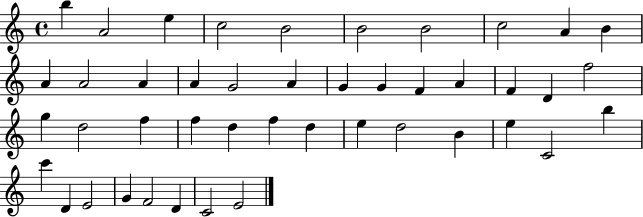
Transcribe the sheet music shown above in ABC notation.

X:1
T:
M:C
L:1/8
K:C
b2 A4 e2 | c4 B4 | B4 B4 | c4 A2 B2 |
A2 A4 A2 | A2 G4 A2 | G2 G2 F2 A2 | F2 D2 f4 |
g2 d4 f2 | f2 d2 f2 d2 | e2 d4 B2 | e2 C4 b2 |
c'2 D2 E4 | G2 F4 D2 | C4 E4 |]